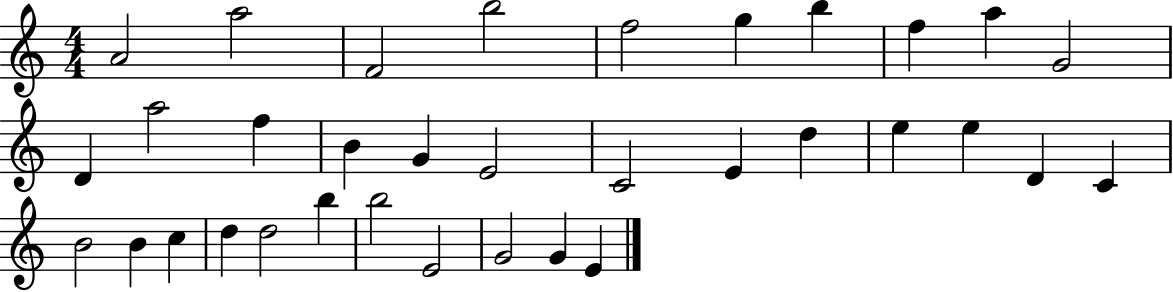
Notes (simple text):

A4/h A5/h F4/h B5/h F5/h G5/q B5/q F5/q A5/q G4/h D4/q A5/h F5/q B4/q G4/q E4/h C4/h E4/q D5/q E5/q E5/q D4/q C4/q B4/h B4/q C5/q D5/q D5/h B5/q B5/h E4/h G4/h G4/q E4/q